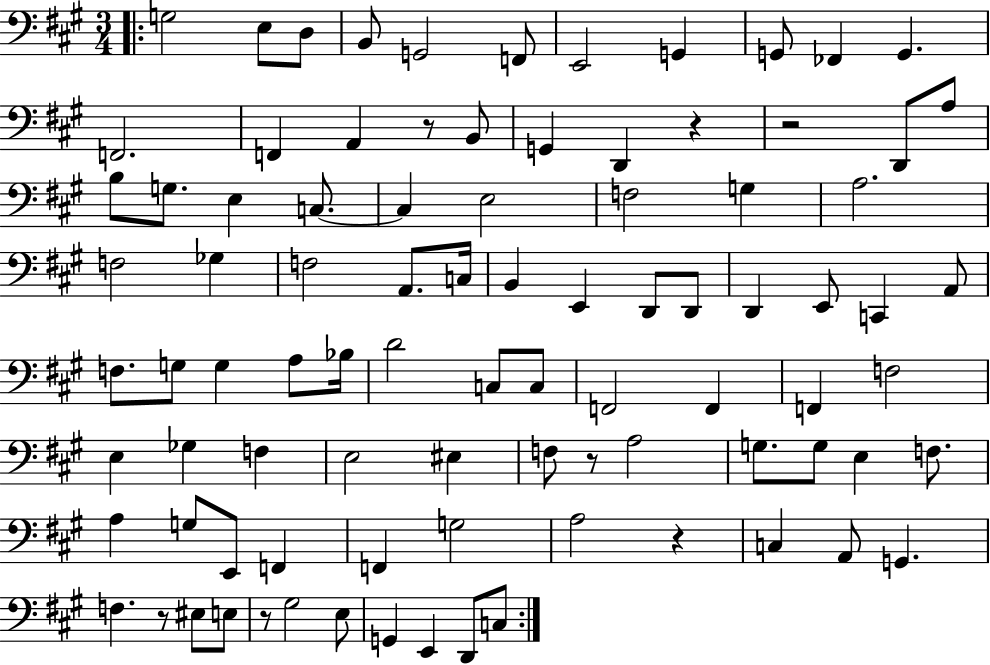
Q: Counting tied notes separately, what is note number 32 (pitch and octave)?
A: A2